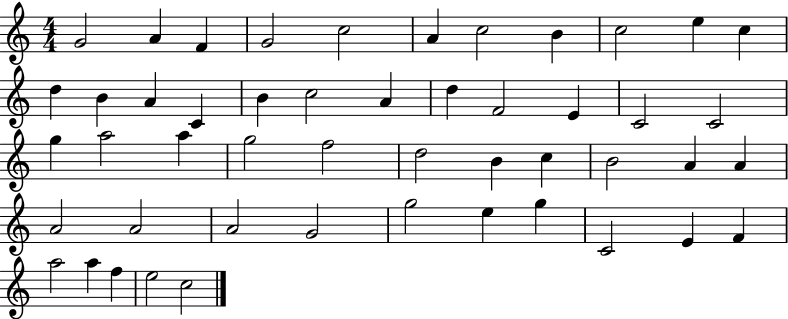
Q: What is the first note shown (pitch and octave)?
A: G4